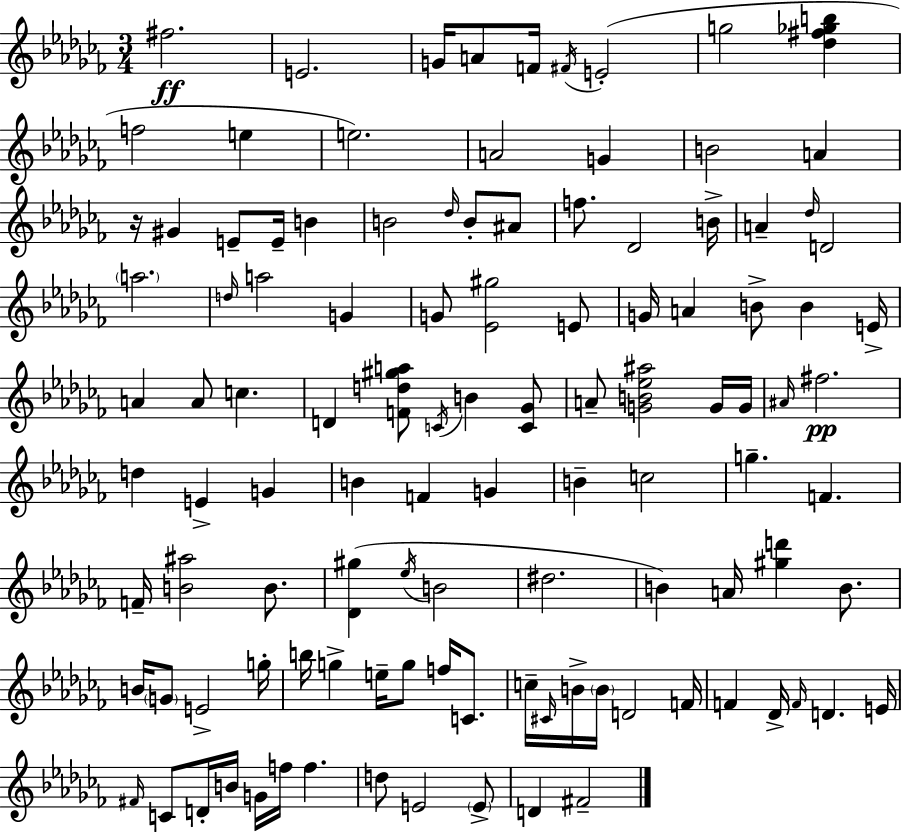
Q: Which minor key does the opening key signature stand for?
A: Ab minor